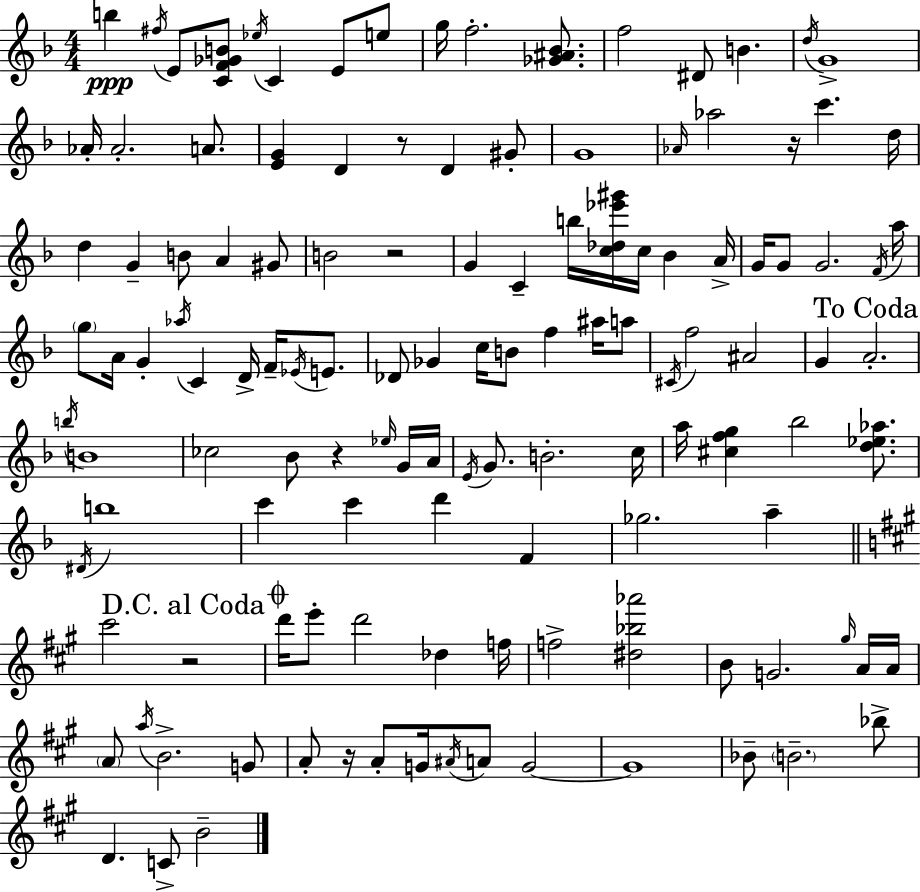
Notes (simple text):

B5/q {F#5/s} E4/e [C4,F4,Gb4,B4]/e {Eb5/s} C4/q E4/e E5/e G5/s F5/h. [Gb4,A#4,Bb4]/e. F5/h D#4/e B4/q. {D5/s} G4/w Ab4/s Ab4/h. A4/e. [E4,G4]/q D4/q R/e D4/q G#4/e G4/w {Ab4/s} Ab5/h R/s C6/q. D5/s D5/q G4/q B4/e A4/q G#4/e B4/h R/h G4/q C4/q B5/s [C5,Db5,Eb6,G#6]/s C5/s Bb4/q A4/s G4/s G4/e G4/h. {F4/s} A5/s G5/e A4/s G4/q {Ab5/s} C4/q D4/s F4/s {Eb4/s} E4/e. Db4/e Gb4/q C5/s B4/e F5/q A#5/s A5/e {C#4/s} F5/h A#4/h G4/q A4/h. {B5/s} B4/w Cb5/h Bb4/e R/q {Eb5/s} G4/s A4/s {E4/s} G4/e. B4/h. C5/s A5/s [C#5,F5,G5]/q Bb5/h [D5,Eb5,Ab5]/e. {D#4/s} B5/w C6/q C6/q D6/q F4/q Gb5/h. A5/q C#6/h R/h D6/s E6/e D6/h Db5/q F5/s F5/h [D#5,Bb5,Ab6]/h B4/e G4/h. {G#5/s} A4/s A4/s A4/e {A5/s} B4/h. G4/e A4/e R/s A4/e G4/s {A#4/s} A4/e G4/h G4/w Bb4/e B4/h. Bb5/e D4/q. C4/e B4/h